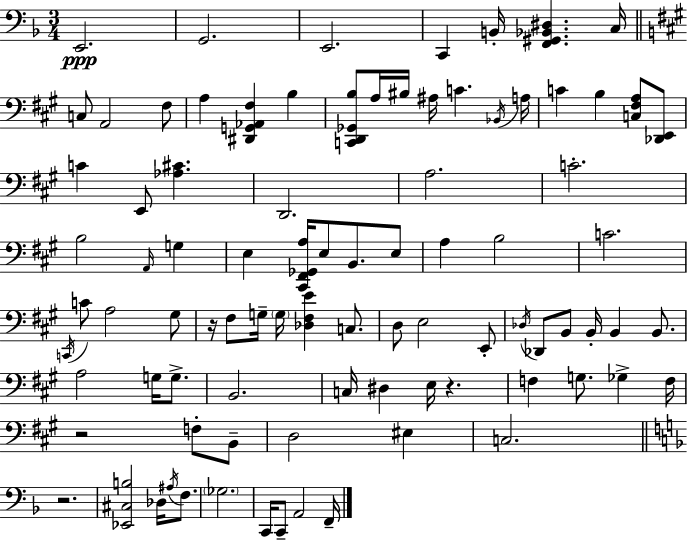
E2/h. G2/h. E2/h. C2/q B2/s [F2,G#2,Bb2,D#3]/q. C3/s C3/e A2/h F#3/e A3/q [D#2,G2,Ab2,F#3]/q B3/q [C2,D2,Gb2,B3]/e A3/s B#3/s A#3/s C4/q. {Bb2/s} A3/s C4/q B3/q [C3,F#3,A3]/e [Db2,E2]/e C4/q E2/e [Ab3,C#4]/q. D2/h. A3/h. C4/h. B3/h {A2/s} G3/q E3/q [C#2,F#2,Gb2,A3]/s E3/e B2/e. E3/e A3/q B3/h C4/h. {C2/s} C4/e A3/h G#3/e R/s F#3/e G3/s G3/s [Db3,F#3,E4]/q C3/e. D3/e E3/h E2/e {Db3/s} Db2/e B2/e B2/s B2/q B2/e. A3/h G3/s G3/e. B2/h. C3/s D#3/q E3/s R/q. F3/q G3/e. Gb3/q F3/s R/h F3/e B2/e D3/h E#3/q C3/h. R/h. [Eb2,C#3,B3]/h Db3/s {A#3/s} F3/e. Gb3/h. C2/s C2/e A2/h F2/s